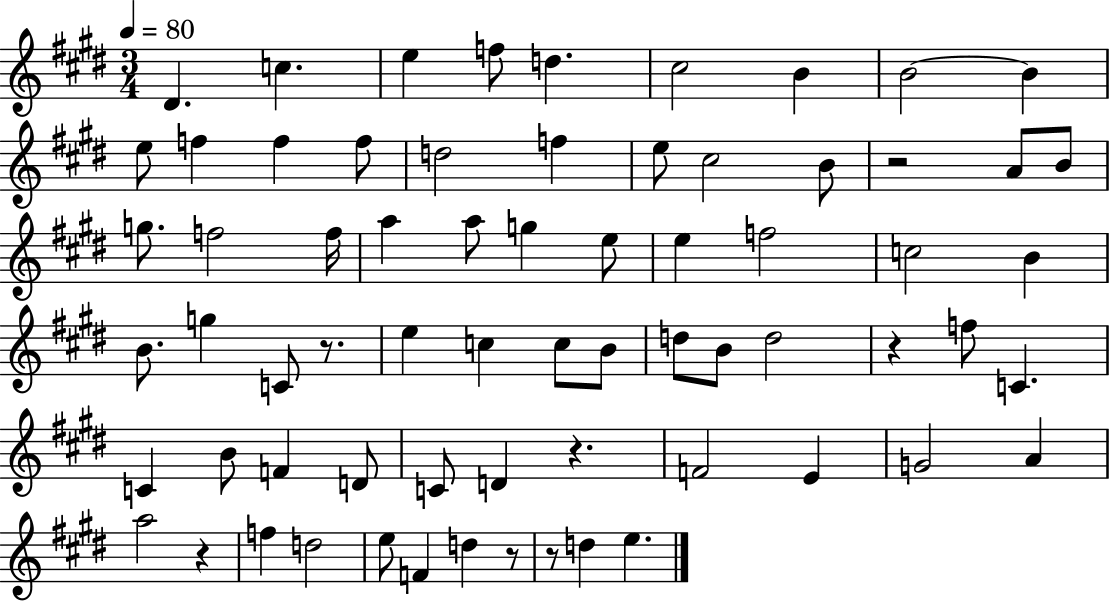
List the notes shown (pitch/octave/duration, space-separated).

D#4/q. C5/q. E5/q F5/e D5/q. C#5/h B4/q B4/h B4/q E5/e F5/q F5/q F5/e D5/h F5/q E5/e C#5/h B4/e R/h A4/e B4/e G5/e. F5/h F5/s A5/q A5/e G5/q E5/e E5/q F5/h C5/h B4/q B4/e. G5/q C4/e R/e. E5/q C5/q C5/e B4/e D5/e B4/e D5/h R/q F5/e C4/q. C4/q B4/e F4/q D4/e C4/e D4/q R/q. F4/h E4/q G4/h A4/q A5/h R/q F5/q D5/h E5/e F4/q D5/q R/e R/e D5/q E5/q.